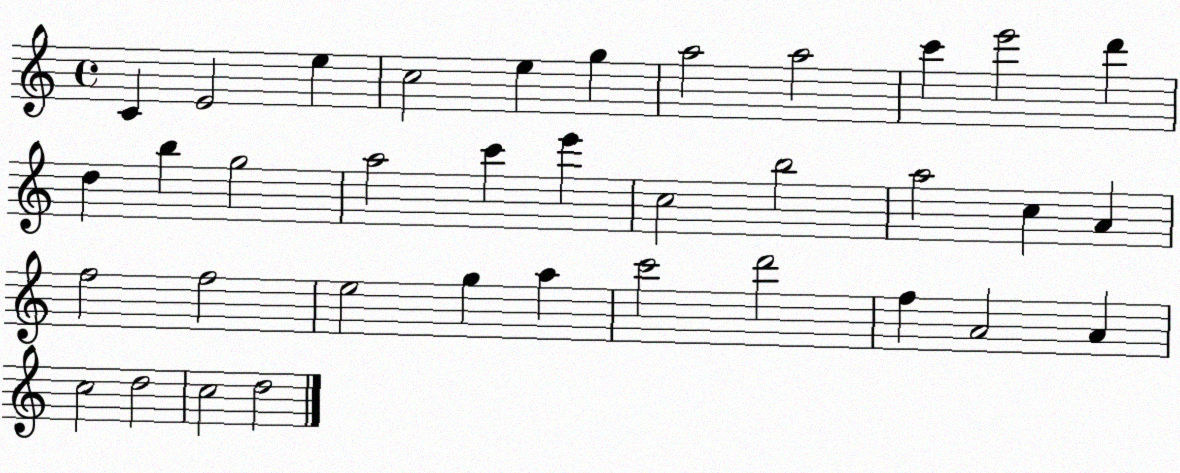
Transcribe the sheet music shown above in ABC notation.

X:1
T:
M:C
L:1/8
K:C
C2 E4 e2 | c4 e2 g2 | a4 a4 | c'2 e'4 d'2 |
d2 b2 g4 | a4 c'2 e'2 | c4 b4 | a4 c2 A2 |
f4 f4 | e4 g2 a2 | c'4 d'4 | f2 A4 A2 |
c4 d4 | c4 d4 |]